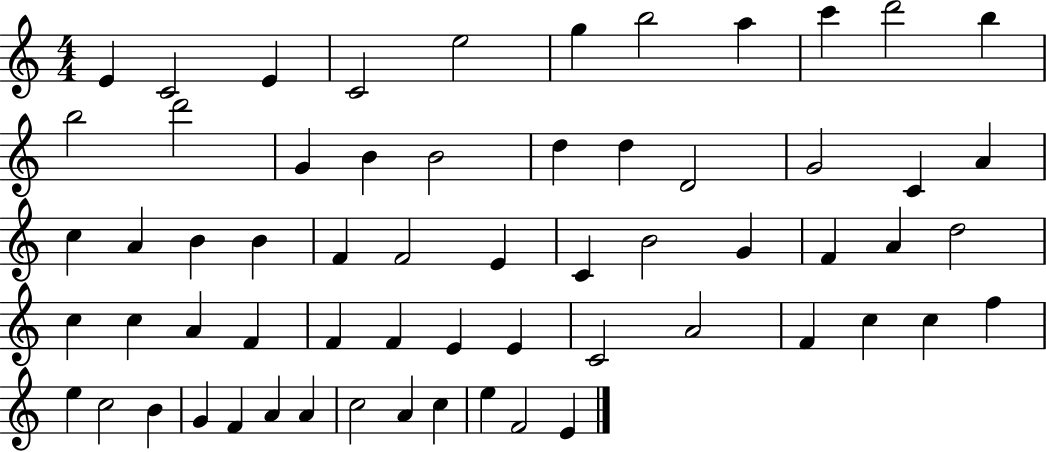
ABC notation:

X:1
T:
M:4/4
L:1/8
K:C
E2 C4 E2 | C4 e4 | g2 b4 a2 | c'2 d'4 b2 |
b4 d'4 | G2 B2 B4 | d2 d2 D4 | G4 C2 A2 |
c2 A2 B2 B2 | F2 F4 E2 | C2 B4 G2 | F2 A2 d4 |
c2 c2 A2 F2 | F2 F2 E2 E2 | C4 A4 | F2 c2 c2 f2 |
e2 c4 B2 | G2 F2 A2 A2 | c4 A2 c2 | e2 F4 E2 |]